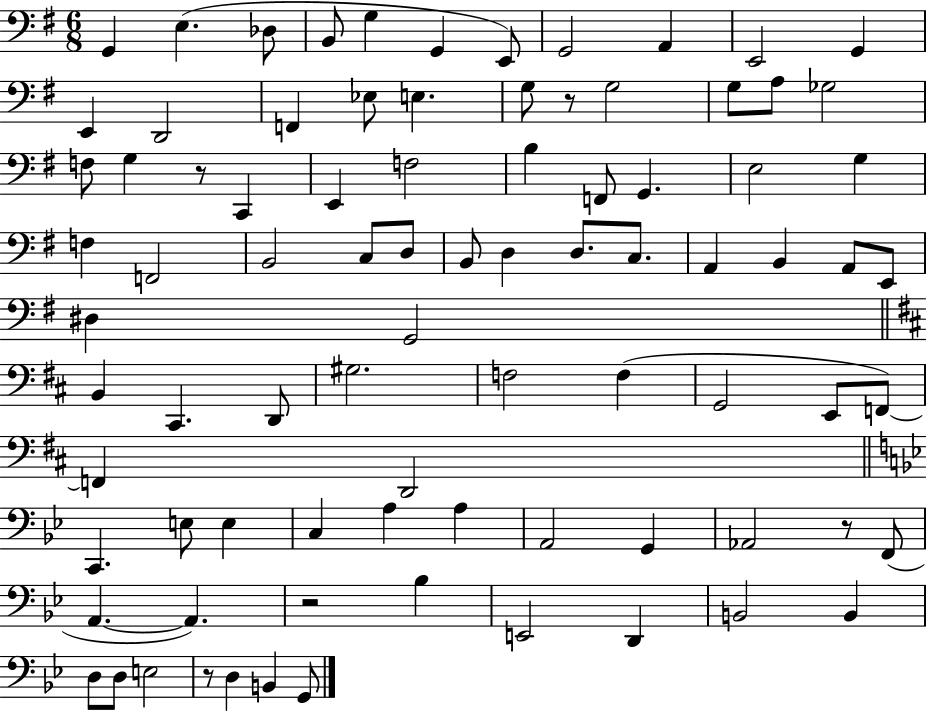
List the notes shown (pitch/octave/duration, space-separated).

G2/q E3/q. Db3/e B2/e G3/q G2/q E2/e G2/h A2/q E2/h G2/q E2/q D2/h F2/q Eb3/e E3/q. G3/e R/e G3/h G3/e A3/e Gb3/h F3/e G3/q R/e C2/q E2/q F3/h B3/q F2/e G2/q. E3/h G3/q F3/q F2/h B2/h C3/e D3/e B2/e D3/q D3/e. C3/e. A2/q B2/q A2/e E2/e D#3/q G2/h B2/q C#2/q. D2/e G#3/h. F3/h F3/q G2/h E2/e F2/e F2/q D2/h C2/q. E3/e E3/q C3/q A3/q A3/q A2/h G2/q Ab2/h R/e F2/e A2/q. A2/q. R/h Bb3/q E2/h D2/q B2/h B2/q D3/e D3/e E3/h R/e D3/q B2/q G2/e